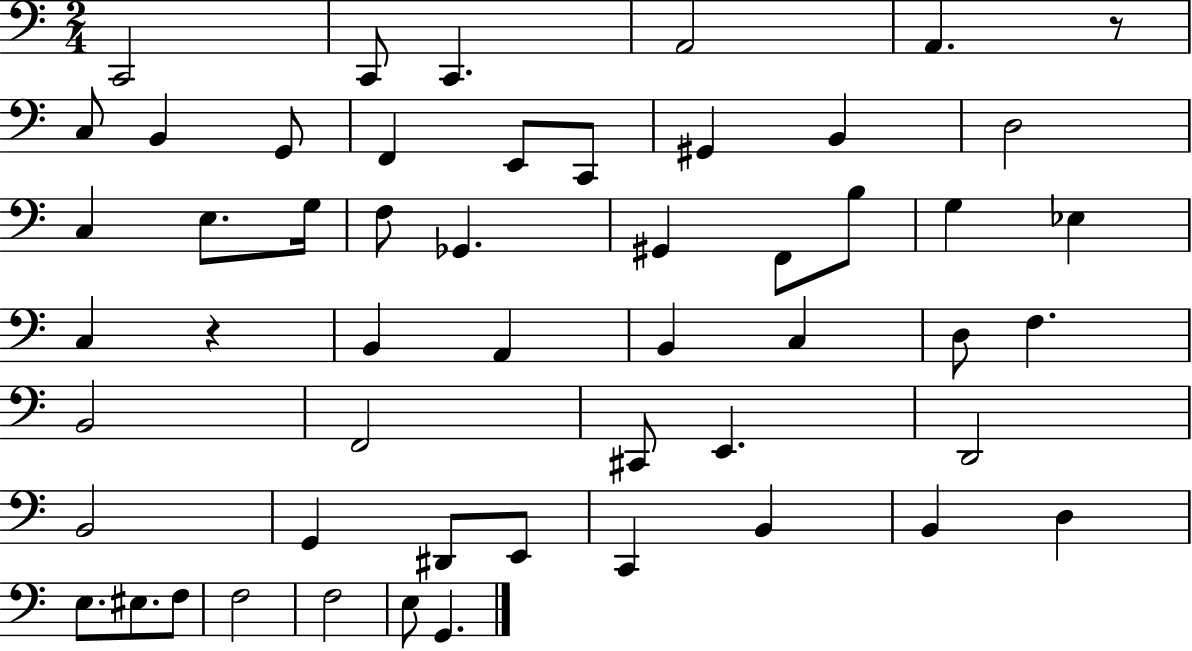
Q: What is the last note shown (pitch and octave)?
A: G2